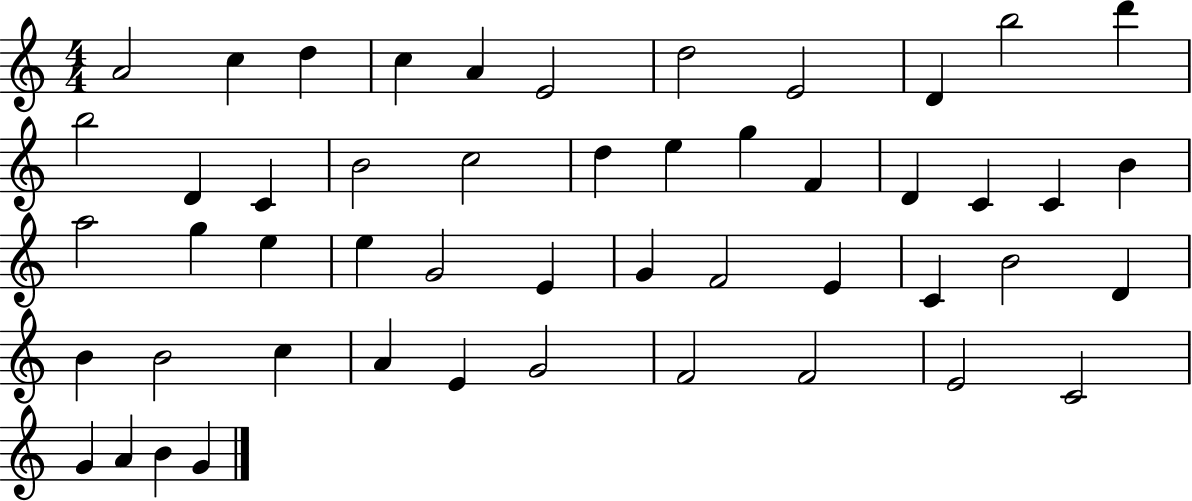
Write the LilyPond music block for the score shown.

{
  \clef treble
  \numericTimeSignature
  \time 4/4
  \key c \major
  a'2 c''4 d''4 | c''4 a'4 e'2 | d''2 e'2 | d'4 b''2 d'''4 | \break b''2 d'4 c'4 | b'2 c''2 | d''4 e''4 g''4 f'4 | d'4 c'4 c'4 b'4 | \break a''2 g''4 e''4 | e''4 g'2 e'4 | g'4 f'2 e'4 | c'4 b'2 d'4 | \break b'4 b'2 c''4 | a'4 e'4 g'2 | f'2 f'2 | e'2 c'2 | \break g'4 a'4 b'4 g'4 | \bar "|."
}